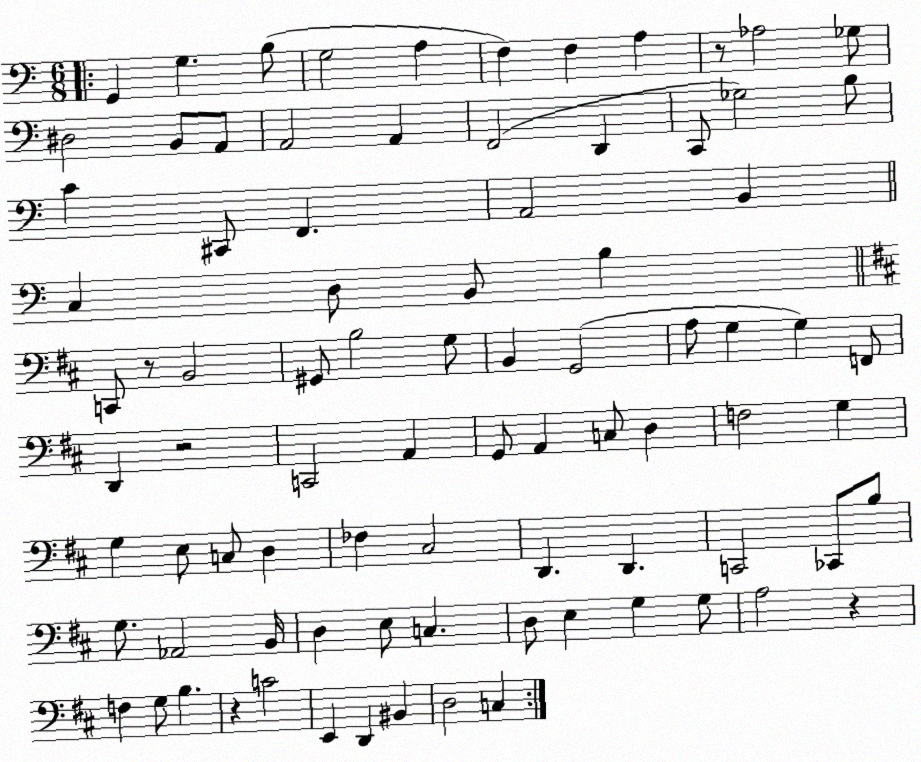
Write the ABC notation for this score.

X:1
T:
M:6/8
L:1/8
K:C clef=bass
|: G,,2 G,3 (B, | G,4 A,2 | F,2) F,2 A,2 | z _A,4 _G, |
^D,4 B,, A,, | A,,4 A,,2 | (F,,4 D,,2 | C,, _G,4) B, |
C2 ^C,, F,,3 | A,,4 B,,2 ||
K:Am clef=bass
C,2 D, B,, B,2 ||
K:Bm clef=bass
=C,, z B,,4 | ^G,, B,4 =G, | B,,2 (G,,4 | A, G,2 G,2) =F,, |
D,,2 z4 | =C,,4 A,,2 | G,, A,,2 =C, D,2 | =F,4 G,2 |
G,2 E, =C, D,2 | _F,2 C,4 | D,,3 D,,3 | =C,,4 _C,, B, |
G,3/2 _A,,4 B,,/2 | D,2 E, =C,3 | D, E,2 G,2 G, | A,4 z2 |
=F,2 G, B,3 | z2 =C4 | E,,2 D,,2 ^B,,2 | D,4 =C,2 :|